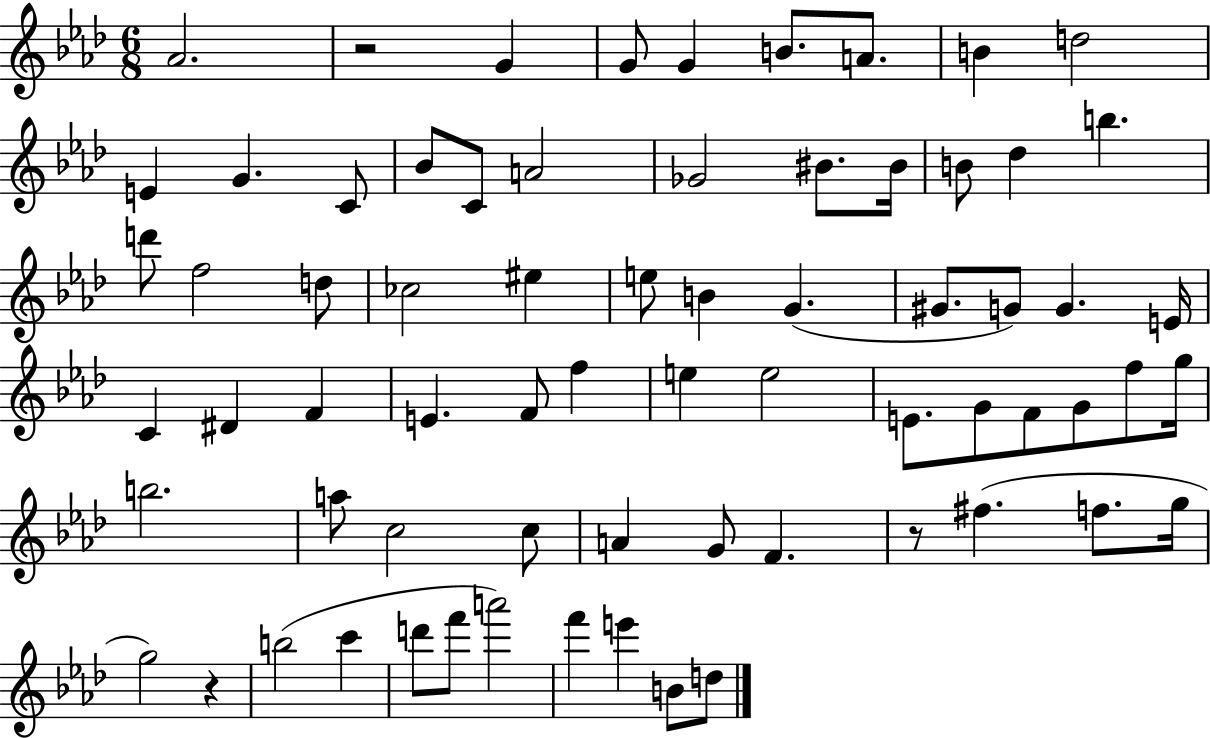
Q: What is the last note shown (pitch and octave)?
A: D5